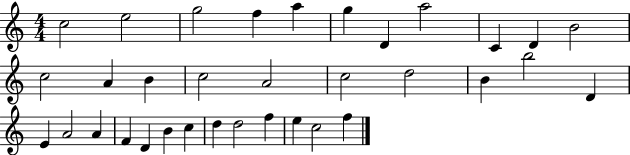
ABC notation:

X:1
T:
M:4/4
L:1/8
K:C
c4 e4 | g4 f2 a2 | g2 D2 a4 | C2 D2 B4 |
c4 A2 B2 | c4 A4 | c4 d4 | B2 b4 D2 |
E2 A4 A2 | F2 D2 B2 c2 | d2 d4 f2 | e2 c4 f2 |]